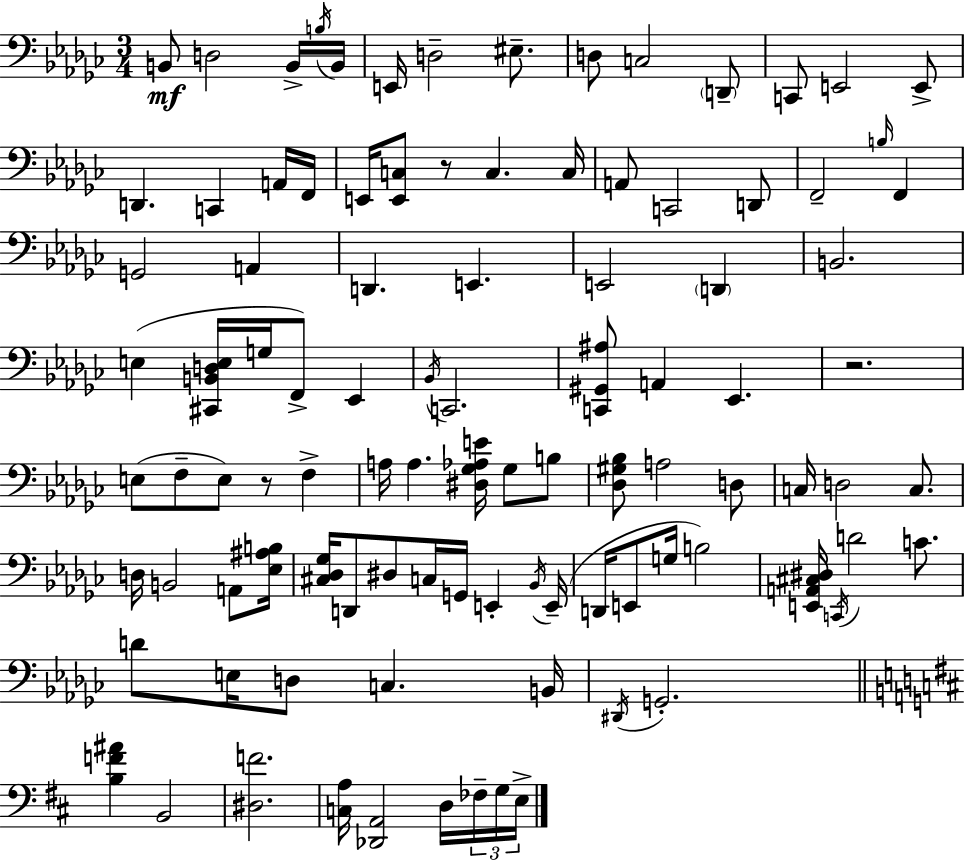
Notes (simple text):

B2/e D3/h B2/s {B3/s} B2/s E2/s D3/h E#3/e. D3/e C3/h D2/e C2/e E2/h E2/e D2/q. C2/q A2/s F2/s E2/s [E2,C3]/e R/e C3/q. C3/s A2/e C2/h D2/e F2/h {B3/s} F2/q G2/h A2/q D2/q. E2/q. E2/h D2/q B2/h. E3/q [C#2,B2,D3,E3]/s G3/s F2/e Eb2/q {Bb2/s} C2/h. [C2,G#2,A#3]/e A2/q Eb2/q. R/h. E3/e F3/e E3/e R/e F3/q A3/s A3/q. [D#3,Gb3,Ab3,E4]/s Gb3/e B3/e [Db3,G#3,Bb3]/e A3/h D3/e C3/s D3/h C3/e. D3/s B2/h A2/e [Eb3,A#3,B3]/s [C#3,Db3,Gb3]/s D2/e D#3/e C3/s G2/s E2/q {Bb2/s} E2/s D2/s E2/e G3/s B3/h [E2,A2,C#3,D#3]/s {C2/s} D4/h C4/e. D4/e E3/s D3/e C3/q. B2/s {D#2/s} G2/h. [B3,F4,A#4]/q B2/h [D#3,F4]/h. [C3,A3]/s [Db2,A2]/h D3/s 3(Fb3/s G3/s E3/s)